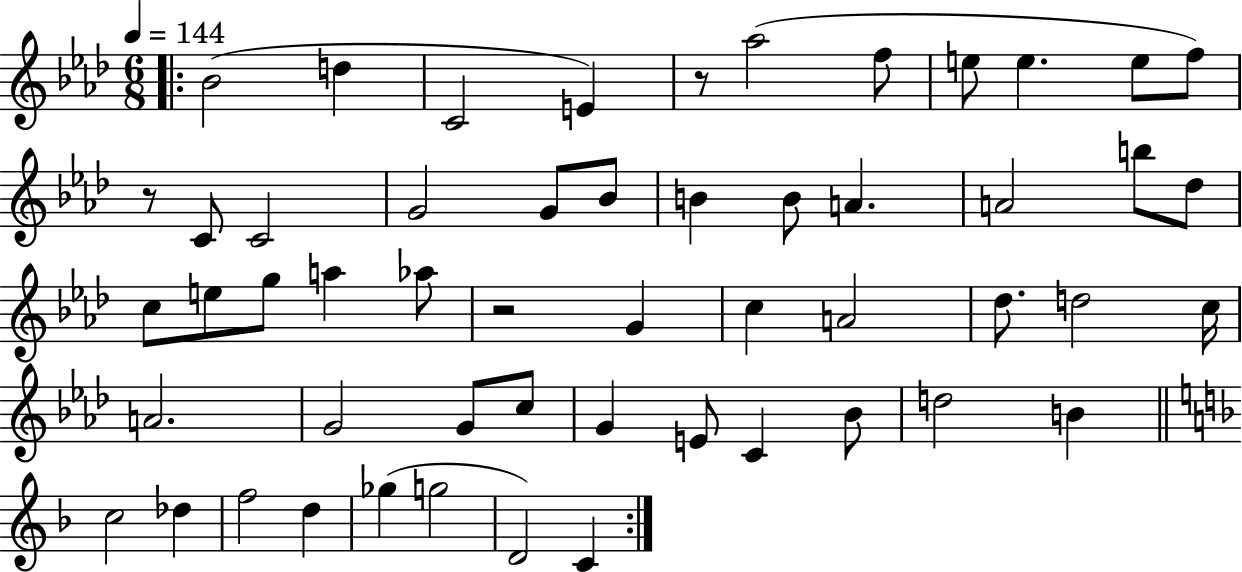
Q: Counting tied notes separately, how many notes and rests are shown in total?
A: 53